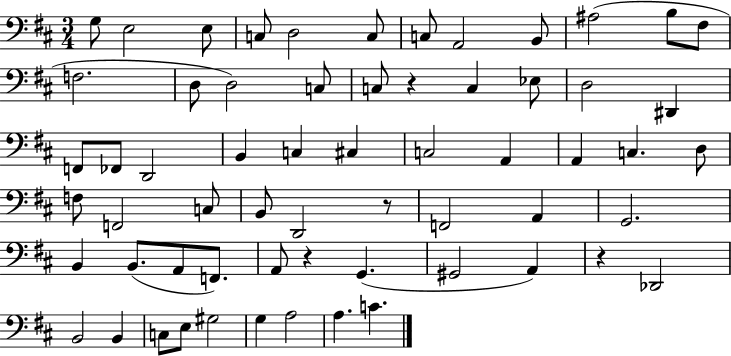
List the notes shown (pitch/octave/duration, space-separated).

G3/e E3/h E3/e C3/e D3/h C3/e C3/e A2/h B2/e A#3/h B3/e F#3/e F3/h. D3/e D3/h C3/e C3/e R/q C3/q Eb3/e D3/h D#2/q F2/e Fb2/e D2/h B2/q C3/q C#3/q C3/h A2/q A2/q C3/q. D3/e F3/e F2/h C3/e B2/e D2/h R/e F2/h A2/q G2/h. B2/q B2/e. A2/e F2/e. A2/e R/q G2/q. G#2/h A2/q R/q Db2/h B2/h B2/q C3/e E3/e G#3/h G3/q A3/h A3/q. C4/q.